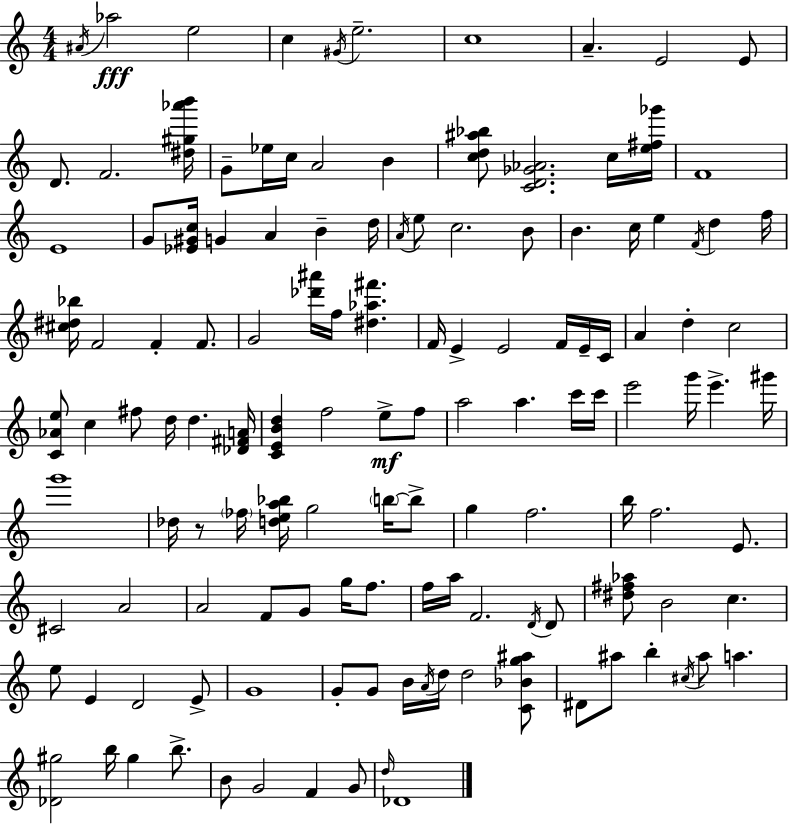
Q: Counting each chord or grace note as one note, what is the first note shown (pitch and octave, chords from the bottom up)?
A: A#4